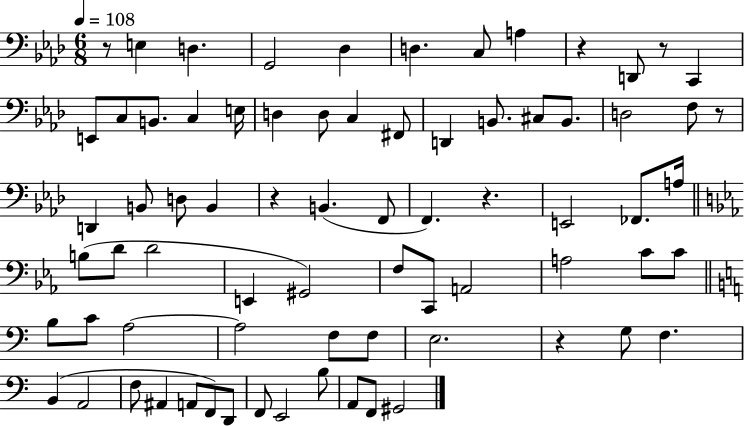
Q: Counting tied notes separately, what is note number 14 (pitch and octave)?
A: E3